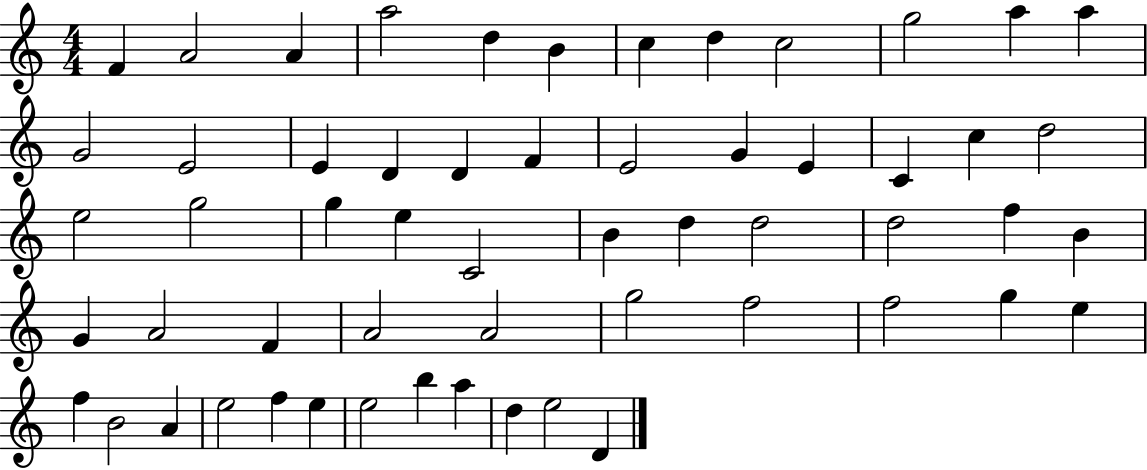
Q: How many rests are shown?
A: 0